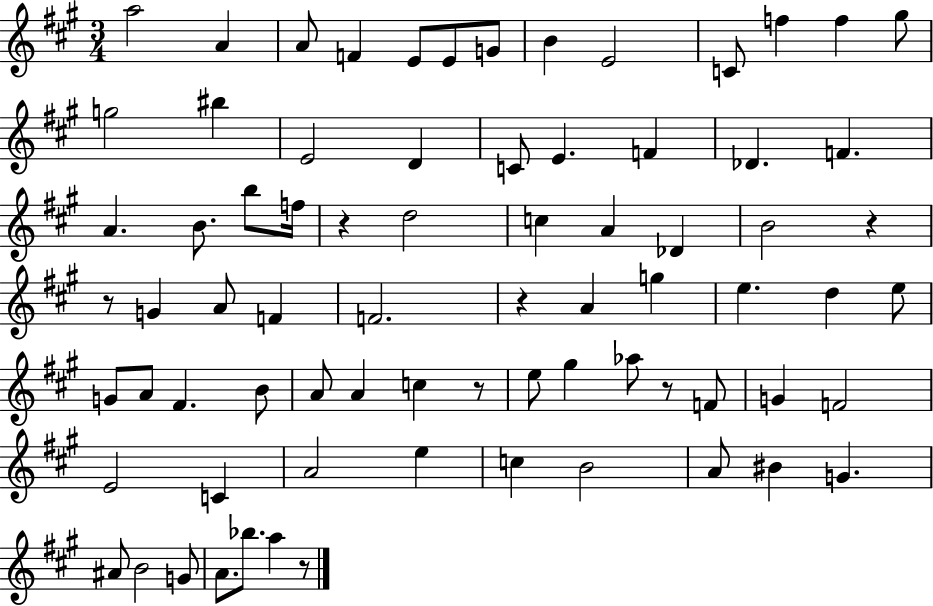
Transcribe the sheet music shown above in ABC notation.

X:1
T:
M:3/4
L:1/8
K:A
a4 A2 | A =F2 E E =G | B2 E4 | =C =f2 =f2 g |
=g4 ^b2 | E4 D2 | =C E3 =F2 | _D3 =F3 |
A3 B3/2 b =f/2 | z2 d4 | =c2 A2 _D2 | B4 z2 |
z =G2 A =F2 | =F6 | z2 A2 =g2 | e3 d2 e |
=G A F3 B | A A2 =c2 z | e g2 _a z =F | =G2 =F4 |
E4 =C2 | A4 e2 | =c2 B4 | A ^B2 =G3 |
^A B4 =G | A3/2 _b3/2 a2 z |]